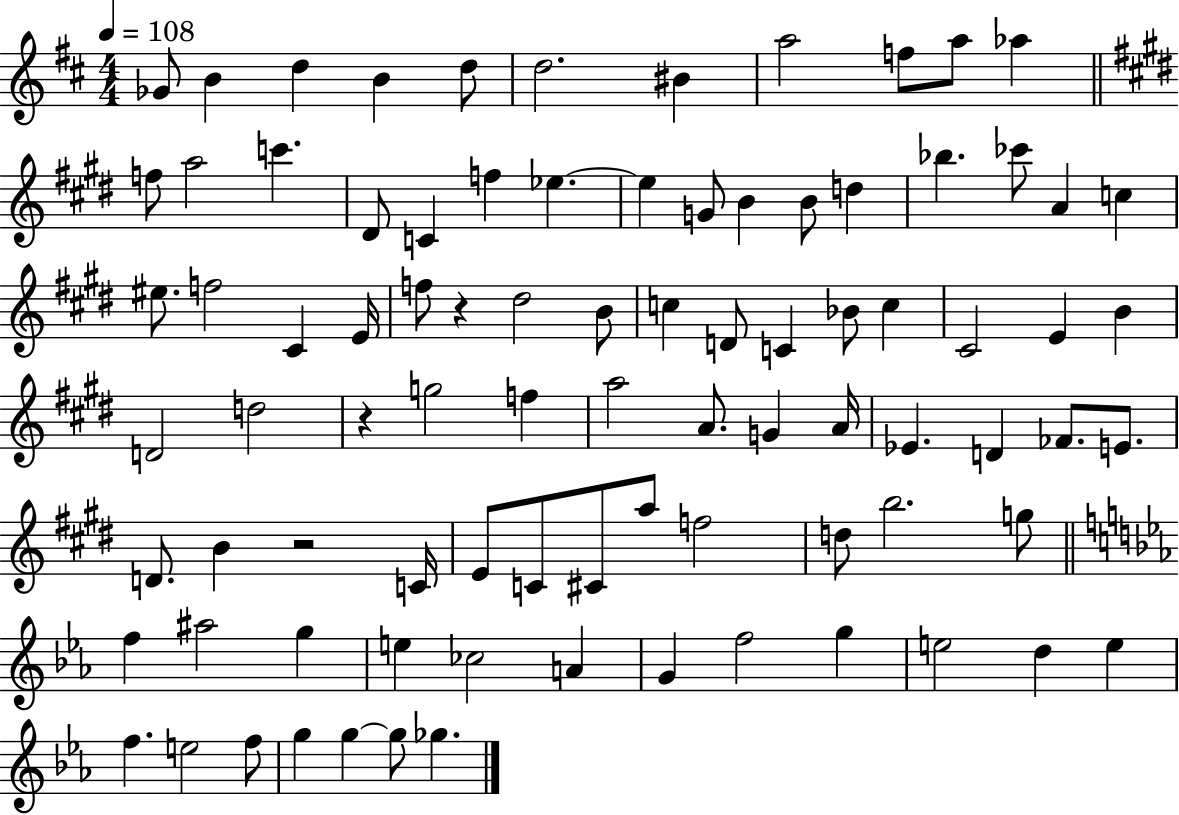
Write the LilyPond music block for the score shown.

{
  \clef treble
  \numericTimeSignature
  \time 4/4
  \key d \major
  \tempo 4 = 108
  ges'8 b'4 d''4 b'4 d''8 | d''2. bis'4 | a''2 f''8 a''8 aes''4 | \bar "||" \break \key e \major f''8 a''2 c'''4. | dis'8 c'4 f''4 ees''4.~ | ees''4 g'8 b'4 b'8 d''4 | bes''4. ces'''8 a'4 c''4 | \break eis''8. f''2 cis'4 e'16 | f''8 r4 dis''2 b'8 | c''4 d'8 c'4 bes'8 c''4 | cis'2 e'4 b'4 | \break d'2 d''2 | r4 g''2 f''4 | a''2 a'8. g'4 a'16 | ees'4. d'4 fes'8. e'8. | \break d'8. b'4 r2 c'16 | e'8 c'8 cis'8 a''8 f''2 | d''8 b''2. g''8 | \bar "||" \break \key ees \major f''4 ais''2 g''4 | e''4 ces''2 a'4 | g'4 f''2 g''4 | e''2 d''4 e''4 | \break f''4. e''2 f''8 | g''4 g''4~ g''8 ges''4. | \bar "|."
}